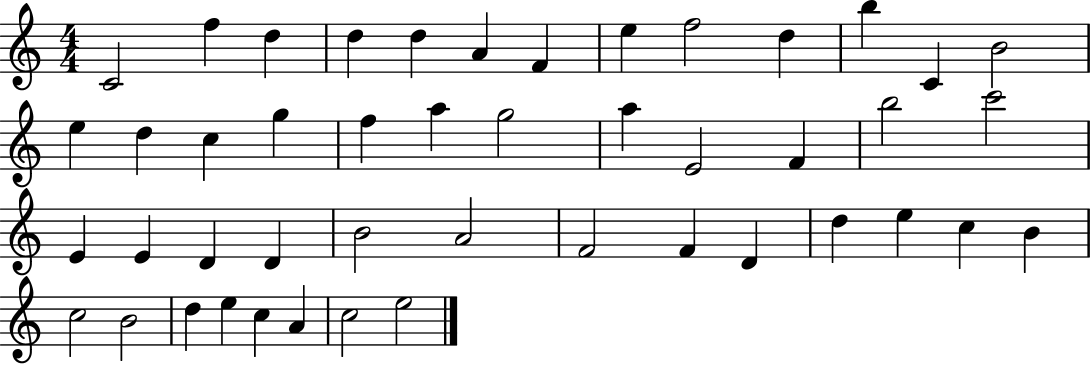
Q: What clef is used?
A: treble